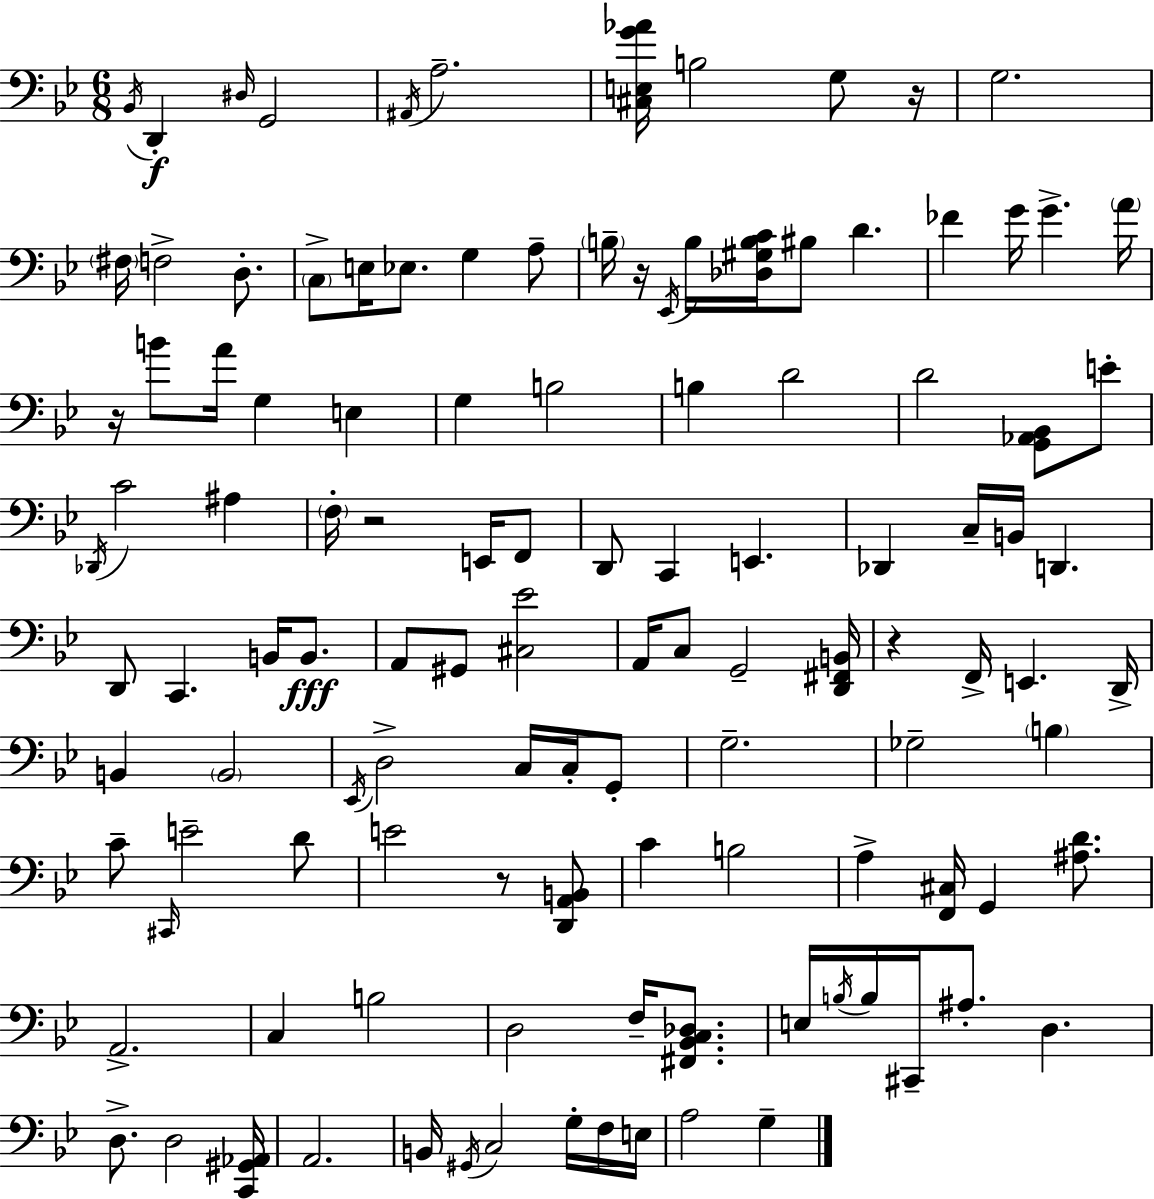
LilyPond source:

{
  \clef bass
  \numericTimeSignature
  \time 6/8
  \key bes \major
  \acciaccatura { bes,16 }\f d,4-. \grace { dis16 } g,2 | \acciaccatura { ais,16 } a2.-- | <cis e g' aes'>16 b2 g8 r16 | g2. | \break \parenthesize fis16 f2-> d8.-. | \parenthesize c8-> e16 ees8. g4 a8-- | \parenthesize b16-- r16 \acciaccatura { ees,16 } b16 <des gis b c'>16 bis8 d'4. | fes'4 g'16 g'4.-> \parenthesize a'16 | \break r16 b'8 a'16 g4 e4 | g4 b2 | b4 d'2 | d'2 <g, aes, bes,>8 e'8-. | \break \acciaccatura { des,16 } c'2 ais4 | \parenthesize f16-. r2 e,16 f,8 | d,8 c,4 e,4. | des,4 c16-- b,16 d,4. | \break d,8 c,4. b,16 b,8.\fff | a,8 gis,8 <cis ees'>2 | a,16 c8 g,2-- <d, fis, b,>16 | r4 f,16-> e,4. d,16-> | \break b,4 \parenthesize b,2 | \acciaccatura { ees,16 } d2-> c16 c16-. g,8-. | g2.-- | ges2-- \parenthesize b4 | \break c'8-- \grace { cis,16 } e'2-- d'8 | e'2 r8 <d, a, b,>8 | c'4 b2 | a4-> <f, cis>16 g,4 <ais d'>8. | \break a,2.-> | c4 b2 | d2 f16-- <fis, bes, c des>8. | e16 \acciaccatura { b16 } b16 cis,16-- ais8.-. d4. | \break d8.-> d2 <c, gis, aes,>16 | a,2. | b,16 \acciaccatura { gis,16 } c2 g16-. f16 e16 | a2 g4-- | \break \bar "|."
}